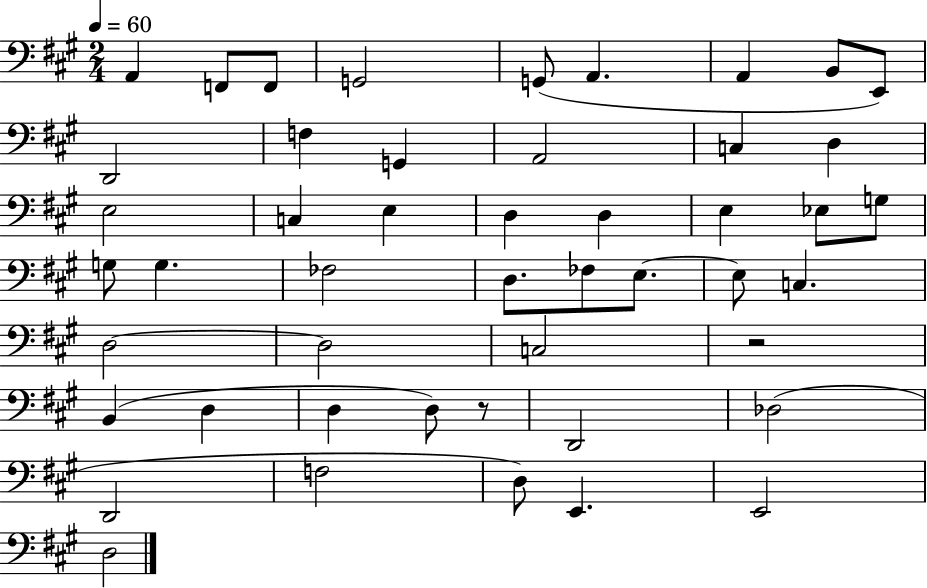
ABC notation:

X:1
T:
M:2/4
L:1/8
Q:1/4=60
K:A clef=bass
A,,2 =F,, =F,, | =G,,4 | (=G,, A,,3 | A,,2 B,, E,,) |
D,,4 | =F,2 =G,,2 | A,,4 | =C,2 D,2 |
E,4 | =C,2 E,2 | D,2 D,2 | E,2 _E, =G, |
=G, =G,3 | _F,4 | D,3/2 _F, E,3/2- | E, =C,3 |
D,4- | D,4 | =C,4 | z4 |
(B,,2 D,2 | D,2 D,) z | D,,4 | (_D,4 |
D,,4 | =F,4 | D,) E,,3 | E,,4 |
D,4 |]